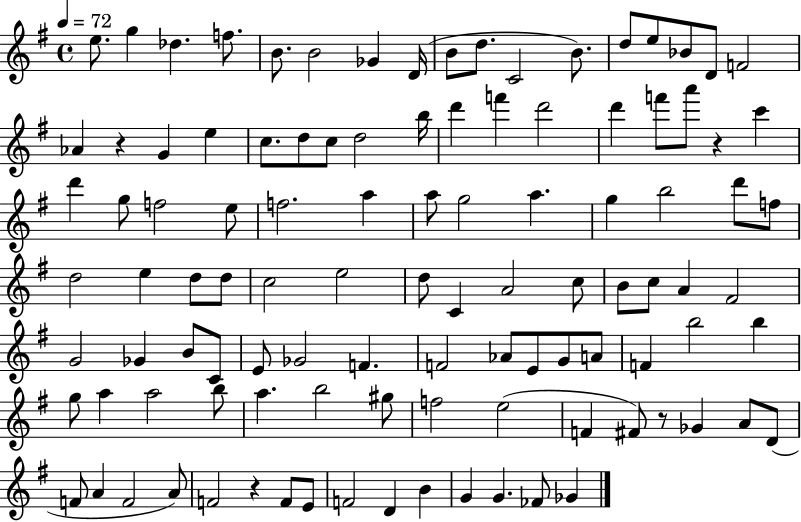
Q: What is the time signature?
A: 4/4